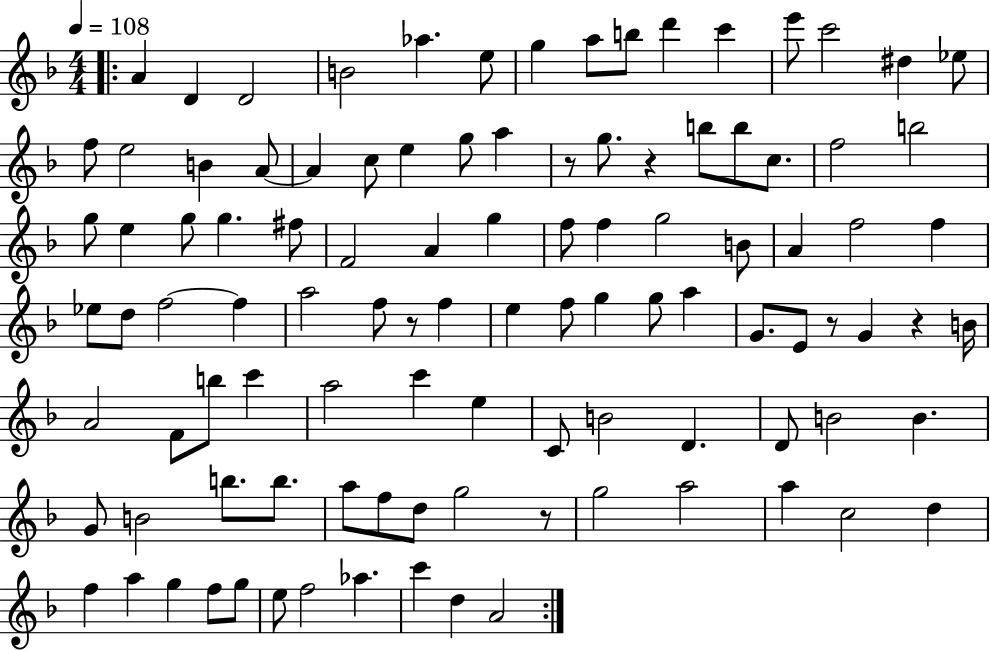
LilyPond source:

{
  \clef treble
  \numericTimeSignature
  \time 4/4
  \key f \major
  \tempo 4 = 108
  \repeat volta 2 { \bar ".|:" a'4 d'4 d'2 | b'2 aes''4. e''8 | g''4 a''8 b''8 d'''4 c'''4 | e'''8 c'''2 dis''4 ees''8 | \break f''8 e''2 b'4 a'8~ | a'4 c''8 e''4 g''8 a''4 | r8 g''8. r4 b''8 b''8 c''8. | f''2 b''2 | \break g''8 e''4 g''8 g''4. fis''8 | f'2 a'4 g''4 | f''8 f''4 g''2 b'8 | a'4 f''2 f''4 | \break ees''8 d''8 f''2~ f''4 | a''2 f''8 r8 f''4 | e''4 f''8 g''4 g''8 a''4 | g'8. e'8 r8 g'4 r4 b'16 | \break a'2 f'8 b''8 c'''4 | a''2 c'''4 e''4 | c'8 b'2 d'4. | d'8 b'2 b'4. | \break g'8 b'2 b''8. b''8. | a''8 f''8 d''8 g''2 r8 | g''2 a''2 | a''4 c''2 d''4 | \break f''4 a''4 g''4 f''8 g''8 | e''8 f''2 aes''4. | c'''4 d''4 a'2 | }
}